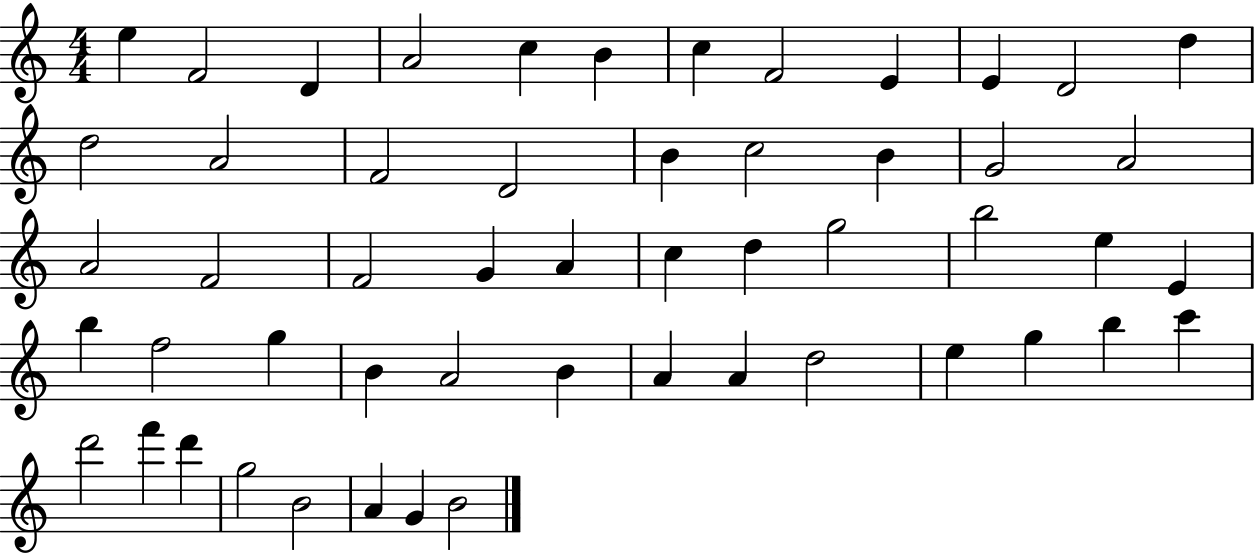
X:1
T:
M:4/4
L:1/8
K:C
e2 F4 D2 | A4 c2 B2 | c2 F4 E2 | E2 D4 d2 |
d4 A4 | F4 D4 | B2 c4 B2 | G4 A4 |
A4 F4 | F4 G2 A2 | c2 d2 g4 | b4 e2 E2 |
b2 f4 g2 | B2 A4 B2 | A2 A2 d4 | e2 g2 b2 c'2 |
d'4 f'2 d'2 | g4 B4 | A2 G2 B4 |]